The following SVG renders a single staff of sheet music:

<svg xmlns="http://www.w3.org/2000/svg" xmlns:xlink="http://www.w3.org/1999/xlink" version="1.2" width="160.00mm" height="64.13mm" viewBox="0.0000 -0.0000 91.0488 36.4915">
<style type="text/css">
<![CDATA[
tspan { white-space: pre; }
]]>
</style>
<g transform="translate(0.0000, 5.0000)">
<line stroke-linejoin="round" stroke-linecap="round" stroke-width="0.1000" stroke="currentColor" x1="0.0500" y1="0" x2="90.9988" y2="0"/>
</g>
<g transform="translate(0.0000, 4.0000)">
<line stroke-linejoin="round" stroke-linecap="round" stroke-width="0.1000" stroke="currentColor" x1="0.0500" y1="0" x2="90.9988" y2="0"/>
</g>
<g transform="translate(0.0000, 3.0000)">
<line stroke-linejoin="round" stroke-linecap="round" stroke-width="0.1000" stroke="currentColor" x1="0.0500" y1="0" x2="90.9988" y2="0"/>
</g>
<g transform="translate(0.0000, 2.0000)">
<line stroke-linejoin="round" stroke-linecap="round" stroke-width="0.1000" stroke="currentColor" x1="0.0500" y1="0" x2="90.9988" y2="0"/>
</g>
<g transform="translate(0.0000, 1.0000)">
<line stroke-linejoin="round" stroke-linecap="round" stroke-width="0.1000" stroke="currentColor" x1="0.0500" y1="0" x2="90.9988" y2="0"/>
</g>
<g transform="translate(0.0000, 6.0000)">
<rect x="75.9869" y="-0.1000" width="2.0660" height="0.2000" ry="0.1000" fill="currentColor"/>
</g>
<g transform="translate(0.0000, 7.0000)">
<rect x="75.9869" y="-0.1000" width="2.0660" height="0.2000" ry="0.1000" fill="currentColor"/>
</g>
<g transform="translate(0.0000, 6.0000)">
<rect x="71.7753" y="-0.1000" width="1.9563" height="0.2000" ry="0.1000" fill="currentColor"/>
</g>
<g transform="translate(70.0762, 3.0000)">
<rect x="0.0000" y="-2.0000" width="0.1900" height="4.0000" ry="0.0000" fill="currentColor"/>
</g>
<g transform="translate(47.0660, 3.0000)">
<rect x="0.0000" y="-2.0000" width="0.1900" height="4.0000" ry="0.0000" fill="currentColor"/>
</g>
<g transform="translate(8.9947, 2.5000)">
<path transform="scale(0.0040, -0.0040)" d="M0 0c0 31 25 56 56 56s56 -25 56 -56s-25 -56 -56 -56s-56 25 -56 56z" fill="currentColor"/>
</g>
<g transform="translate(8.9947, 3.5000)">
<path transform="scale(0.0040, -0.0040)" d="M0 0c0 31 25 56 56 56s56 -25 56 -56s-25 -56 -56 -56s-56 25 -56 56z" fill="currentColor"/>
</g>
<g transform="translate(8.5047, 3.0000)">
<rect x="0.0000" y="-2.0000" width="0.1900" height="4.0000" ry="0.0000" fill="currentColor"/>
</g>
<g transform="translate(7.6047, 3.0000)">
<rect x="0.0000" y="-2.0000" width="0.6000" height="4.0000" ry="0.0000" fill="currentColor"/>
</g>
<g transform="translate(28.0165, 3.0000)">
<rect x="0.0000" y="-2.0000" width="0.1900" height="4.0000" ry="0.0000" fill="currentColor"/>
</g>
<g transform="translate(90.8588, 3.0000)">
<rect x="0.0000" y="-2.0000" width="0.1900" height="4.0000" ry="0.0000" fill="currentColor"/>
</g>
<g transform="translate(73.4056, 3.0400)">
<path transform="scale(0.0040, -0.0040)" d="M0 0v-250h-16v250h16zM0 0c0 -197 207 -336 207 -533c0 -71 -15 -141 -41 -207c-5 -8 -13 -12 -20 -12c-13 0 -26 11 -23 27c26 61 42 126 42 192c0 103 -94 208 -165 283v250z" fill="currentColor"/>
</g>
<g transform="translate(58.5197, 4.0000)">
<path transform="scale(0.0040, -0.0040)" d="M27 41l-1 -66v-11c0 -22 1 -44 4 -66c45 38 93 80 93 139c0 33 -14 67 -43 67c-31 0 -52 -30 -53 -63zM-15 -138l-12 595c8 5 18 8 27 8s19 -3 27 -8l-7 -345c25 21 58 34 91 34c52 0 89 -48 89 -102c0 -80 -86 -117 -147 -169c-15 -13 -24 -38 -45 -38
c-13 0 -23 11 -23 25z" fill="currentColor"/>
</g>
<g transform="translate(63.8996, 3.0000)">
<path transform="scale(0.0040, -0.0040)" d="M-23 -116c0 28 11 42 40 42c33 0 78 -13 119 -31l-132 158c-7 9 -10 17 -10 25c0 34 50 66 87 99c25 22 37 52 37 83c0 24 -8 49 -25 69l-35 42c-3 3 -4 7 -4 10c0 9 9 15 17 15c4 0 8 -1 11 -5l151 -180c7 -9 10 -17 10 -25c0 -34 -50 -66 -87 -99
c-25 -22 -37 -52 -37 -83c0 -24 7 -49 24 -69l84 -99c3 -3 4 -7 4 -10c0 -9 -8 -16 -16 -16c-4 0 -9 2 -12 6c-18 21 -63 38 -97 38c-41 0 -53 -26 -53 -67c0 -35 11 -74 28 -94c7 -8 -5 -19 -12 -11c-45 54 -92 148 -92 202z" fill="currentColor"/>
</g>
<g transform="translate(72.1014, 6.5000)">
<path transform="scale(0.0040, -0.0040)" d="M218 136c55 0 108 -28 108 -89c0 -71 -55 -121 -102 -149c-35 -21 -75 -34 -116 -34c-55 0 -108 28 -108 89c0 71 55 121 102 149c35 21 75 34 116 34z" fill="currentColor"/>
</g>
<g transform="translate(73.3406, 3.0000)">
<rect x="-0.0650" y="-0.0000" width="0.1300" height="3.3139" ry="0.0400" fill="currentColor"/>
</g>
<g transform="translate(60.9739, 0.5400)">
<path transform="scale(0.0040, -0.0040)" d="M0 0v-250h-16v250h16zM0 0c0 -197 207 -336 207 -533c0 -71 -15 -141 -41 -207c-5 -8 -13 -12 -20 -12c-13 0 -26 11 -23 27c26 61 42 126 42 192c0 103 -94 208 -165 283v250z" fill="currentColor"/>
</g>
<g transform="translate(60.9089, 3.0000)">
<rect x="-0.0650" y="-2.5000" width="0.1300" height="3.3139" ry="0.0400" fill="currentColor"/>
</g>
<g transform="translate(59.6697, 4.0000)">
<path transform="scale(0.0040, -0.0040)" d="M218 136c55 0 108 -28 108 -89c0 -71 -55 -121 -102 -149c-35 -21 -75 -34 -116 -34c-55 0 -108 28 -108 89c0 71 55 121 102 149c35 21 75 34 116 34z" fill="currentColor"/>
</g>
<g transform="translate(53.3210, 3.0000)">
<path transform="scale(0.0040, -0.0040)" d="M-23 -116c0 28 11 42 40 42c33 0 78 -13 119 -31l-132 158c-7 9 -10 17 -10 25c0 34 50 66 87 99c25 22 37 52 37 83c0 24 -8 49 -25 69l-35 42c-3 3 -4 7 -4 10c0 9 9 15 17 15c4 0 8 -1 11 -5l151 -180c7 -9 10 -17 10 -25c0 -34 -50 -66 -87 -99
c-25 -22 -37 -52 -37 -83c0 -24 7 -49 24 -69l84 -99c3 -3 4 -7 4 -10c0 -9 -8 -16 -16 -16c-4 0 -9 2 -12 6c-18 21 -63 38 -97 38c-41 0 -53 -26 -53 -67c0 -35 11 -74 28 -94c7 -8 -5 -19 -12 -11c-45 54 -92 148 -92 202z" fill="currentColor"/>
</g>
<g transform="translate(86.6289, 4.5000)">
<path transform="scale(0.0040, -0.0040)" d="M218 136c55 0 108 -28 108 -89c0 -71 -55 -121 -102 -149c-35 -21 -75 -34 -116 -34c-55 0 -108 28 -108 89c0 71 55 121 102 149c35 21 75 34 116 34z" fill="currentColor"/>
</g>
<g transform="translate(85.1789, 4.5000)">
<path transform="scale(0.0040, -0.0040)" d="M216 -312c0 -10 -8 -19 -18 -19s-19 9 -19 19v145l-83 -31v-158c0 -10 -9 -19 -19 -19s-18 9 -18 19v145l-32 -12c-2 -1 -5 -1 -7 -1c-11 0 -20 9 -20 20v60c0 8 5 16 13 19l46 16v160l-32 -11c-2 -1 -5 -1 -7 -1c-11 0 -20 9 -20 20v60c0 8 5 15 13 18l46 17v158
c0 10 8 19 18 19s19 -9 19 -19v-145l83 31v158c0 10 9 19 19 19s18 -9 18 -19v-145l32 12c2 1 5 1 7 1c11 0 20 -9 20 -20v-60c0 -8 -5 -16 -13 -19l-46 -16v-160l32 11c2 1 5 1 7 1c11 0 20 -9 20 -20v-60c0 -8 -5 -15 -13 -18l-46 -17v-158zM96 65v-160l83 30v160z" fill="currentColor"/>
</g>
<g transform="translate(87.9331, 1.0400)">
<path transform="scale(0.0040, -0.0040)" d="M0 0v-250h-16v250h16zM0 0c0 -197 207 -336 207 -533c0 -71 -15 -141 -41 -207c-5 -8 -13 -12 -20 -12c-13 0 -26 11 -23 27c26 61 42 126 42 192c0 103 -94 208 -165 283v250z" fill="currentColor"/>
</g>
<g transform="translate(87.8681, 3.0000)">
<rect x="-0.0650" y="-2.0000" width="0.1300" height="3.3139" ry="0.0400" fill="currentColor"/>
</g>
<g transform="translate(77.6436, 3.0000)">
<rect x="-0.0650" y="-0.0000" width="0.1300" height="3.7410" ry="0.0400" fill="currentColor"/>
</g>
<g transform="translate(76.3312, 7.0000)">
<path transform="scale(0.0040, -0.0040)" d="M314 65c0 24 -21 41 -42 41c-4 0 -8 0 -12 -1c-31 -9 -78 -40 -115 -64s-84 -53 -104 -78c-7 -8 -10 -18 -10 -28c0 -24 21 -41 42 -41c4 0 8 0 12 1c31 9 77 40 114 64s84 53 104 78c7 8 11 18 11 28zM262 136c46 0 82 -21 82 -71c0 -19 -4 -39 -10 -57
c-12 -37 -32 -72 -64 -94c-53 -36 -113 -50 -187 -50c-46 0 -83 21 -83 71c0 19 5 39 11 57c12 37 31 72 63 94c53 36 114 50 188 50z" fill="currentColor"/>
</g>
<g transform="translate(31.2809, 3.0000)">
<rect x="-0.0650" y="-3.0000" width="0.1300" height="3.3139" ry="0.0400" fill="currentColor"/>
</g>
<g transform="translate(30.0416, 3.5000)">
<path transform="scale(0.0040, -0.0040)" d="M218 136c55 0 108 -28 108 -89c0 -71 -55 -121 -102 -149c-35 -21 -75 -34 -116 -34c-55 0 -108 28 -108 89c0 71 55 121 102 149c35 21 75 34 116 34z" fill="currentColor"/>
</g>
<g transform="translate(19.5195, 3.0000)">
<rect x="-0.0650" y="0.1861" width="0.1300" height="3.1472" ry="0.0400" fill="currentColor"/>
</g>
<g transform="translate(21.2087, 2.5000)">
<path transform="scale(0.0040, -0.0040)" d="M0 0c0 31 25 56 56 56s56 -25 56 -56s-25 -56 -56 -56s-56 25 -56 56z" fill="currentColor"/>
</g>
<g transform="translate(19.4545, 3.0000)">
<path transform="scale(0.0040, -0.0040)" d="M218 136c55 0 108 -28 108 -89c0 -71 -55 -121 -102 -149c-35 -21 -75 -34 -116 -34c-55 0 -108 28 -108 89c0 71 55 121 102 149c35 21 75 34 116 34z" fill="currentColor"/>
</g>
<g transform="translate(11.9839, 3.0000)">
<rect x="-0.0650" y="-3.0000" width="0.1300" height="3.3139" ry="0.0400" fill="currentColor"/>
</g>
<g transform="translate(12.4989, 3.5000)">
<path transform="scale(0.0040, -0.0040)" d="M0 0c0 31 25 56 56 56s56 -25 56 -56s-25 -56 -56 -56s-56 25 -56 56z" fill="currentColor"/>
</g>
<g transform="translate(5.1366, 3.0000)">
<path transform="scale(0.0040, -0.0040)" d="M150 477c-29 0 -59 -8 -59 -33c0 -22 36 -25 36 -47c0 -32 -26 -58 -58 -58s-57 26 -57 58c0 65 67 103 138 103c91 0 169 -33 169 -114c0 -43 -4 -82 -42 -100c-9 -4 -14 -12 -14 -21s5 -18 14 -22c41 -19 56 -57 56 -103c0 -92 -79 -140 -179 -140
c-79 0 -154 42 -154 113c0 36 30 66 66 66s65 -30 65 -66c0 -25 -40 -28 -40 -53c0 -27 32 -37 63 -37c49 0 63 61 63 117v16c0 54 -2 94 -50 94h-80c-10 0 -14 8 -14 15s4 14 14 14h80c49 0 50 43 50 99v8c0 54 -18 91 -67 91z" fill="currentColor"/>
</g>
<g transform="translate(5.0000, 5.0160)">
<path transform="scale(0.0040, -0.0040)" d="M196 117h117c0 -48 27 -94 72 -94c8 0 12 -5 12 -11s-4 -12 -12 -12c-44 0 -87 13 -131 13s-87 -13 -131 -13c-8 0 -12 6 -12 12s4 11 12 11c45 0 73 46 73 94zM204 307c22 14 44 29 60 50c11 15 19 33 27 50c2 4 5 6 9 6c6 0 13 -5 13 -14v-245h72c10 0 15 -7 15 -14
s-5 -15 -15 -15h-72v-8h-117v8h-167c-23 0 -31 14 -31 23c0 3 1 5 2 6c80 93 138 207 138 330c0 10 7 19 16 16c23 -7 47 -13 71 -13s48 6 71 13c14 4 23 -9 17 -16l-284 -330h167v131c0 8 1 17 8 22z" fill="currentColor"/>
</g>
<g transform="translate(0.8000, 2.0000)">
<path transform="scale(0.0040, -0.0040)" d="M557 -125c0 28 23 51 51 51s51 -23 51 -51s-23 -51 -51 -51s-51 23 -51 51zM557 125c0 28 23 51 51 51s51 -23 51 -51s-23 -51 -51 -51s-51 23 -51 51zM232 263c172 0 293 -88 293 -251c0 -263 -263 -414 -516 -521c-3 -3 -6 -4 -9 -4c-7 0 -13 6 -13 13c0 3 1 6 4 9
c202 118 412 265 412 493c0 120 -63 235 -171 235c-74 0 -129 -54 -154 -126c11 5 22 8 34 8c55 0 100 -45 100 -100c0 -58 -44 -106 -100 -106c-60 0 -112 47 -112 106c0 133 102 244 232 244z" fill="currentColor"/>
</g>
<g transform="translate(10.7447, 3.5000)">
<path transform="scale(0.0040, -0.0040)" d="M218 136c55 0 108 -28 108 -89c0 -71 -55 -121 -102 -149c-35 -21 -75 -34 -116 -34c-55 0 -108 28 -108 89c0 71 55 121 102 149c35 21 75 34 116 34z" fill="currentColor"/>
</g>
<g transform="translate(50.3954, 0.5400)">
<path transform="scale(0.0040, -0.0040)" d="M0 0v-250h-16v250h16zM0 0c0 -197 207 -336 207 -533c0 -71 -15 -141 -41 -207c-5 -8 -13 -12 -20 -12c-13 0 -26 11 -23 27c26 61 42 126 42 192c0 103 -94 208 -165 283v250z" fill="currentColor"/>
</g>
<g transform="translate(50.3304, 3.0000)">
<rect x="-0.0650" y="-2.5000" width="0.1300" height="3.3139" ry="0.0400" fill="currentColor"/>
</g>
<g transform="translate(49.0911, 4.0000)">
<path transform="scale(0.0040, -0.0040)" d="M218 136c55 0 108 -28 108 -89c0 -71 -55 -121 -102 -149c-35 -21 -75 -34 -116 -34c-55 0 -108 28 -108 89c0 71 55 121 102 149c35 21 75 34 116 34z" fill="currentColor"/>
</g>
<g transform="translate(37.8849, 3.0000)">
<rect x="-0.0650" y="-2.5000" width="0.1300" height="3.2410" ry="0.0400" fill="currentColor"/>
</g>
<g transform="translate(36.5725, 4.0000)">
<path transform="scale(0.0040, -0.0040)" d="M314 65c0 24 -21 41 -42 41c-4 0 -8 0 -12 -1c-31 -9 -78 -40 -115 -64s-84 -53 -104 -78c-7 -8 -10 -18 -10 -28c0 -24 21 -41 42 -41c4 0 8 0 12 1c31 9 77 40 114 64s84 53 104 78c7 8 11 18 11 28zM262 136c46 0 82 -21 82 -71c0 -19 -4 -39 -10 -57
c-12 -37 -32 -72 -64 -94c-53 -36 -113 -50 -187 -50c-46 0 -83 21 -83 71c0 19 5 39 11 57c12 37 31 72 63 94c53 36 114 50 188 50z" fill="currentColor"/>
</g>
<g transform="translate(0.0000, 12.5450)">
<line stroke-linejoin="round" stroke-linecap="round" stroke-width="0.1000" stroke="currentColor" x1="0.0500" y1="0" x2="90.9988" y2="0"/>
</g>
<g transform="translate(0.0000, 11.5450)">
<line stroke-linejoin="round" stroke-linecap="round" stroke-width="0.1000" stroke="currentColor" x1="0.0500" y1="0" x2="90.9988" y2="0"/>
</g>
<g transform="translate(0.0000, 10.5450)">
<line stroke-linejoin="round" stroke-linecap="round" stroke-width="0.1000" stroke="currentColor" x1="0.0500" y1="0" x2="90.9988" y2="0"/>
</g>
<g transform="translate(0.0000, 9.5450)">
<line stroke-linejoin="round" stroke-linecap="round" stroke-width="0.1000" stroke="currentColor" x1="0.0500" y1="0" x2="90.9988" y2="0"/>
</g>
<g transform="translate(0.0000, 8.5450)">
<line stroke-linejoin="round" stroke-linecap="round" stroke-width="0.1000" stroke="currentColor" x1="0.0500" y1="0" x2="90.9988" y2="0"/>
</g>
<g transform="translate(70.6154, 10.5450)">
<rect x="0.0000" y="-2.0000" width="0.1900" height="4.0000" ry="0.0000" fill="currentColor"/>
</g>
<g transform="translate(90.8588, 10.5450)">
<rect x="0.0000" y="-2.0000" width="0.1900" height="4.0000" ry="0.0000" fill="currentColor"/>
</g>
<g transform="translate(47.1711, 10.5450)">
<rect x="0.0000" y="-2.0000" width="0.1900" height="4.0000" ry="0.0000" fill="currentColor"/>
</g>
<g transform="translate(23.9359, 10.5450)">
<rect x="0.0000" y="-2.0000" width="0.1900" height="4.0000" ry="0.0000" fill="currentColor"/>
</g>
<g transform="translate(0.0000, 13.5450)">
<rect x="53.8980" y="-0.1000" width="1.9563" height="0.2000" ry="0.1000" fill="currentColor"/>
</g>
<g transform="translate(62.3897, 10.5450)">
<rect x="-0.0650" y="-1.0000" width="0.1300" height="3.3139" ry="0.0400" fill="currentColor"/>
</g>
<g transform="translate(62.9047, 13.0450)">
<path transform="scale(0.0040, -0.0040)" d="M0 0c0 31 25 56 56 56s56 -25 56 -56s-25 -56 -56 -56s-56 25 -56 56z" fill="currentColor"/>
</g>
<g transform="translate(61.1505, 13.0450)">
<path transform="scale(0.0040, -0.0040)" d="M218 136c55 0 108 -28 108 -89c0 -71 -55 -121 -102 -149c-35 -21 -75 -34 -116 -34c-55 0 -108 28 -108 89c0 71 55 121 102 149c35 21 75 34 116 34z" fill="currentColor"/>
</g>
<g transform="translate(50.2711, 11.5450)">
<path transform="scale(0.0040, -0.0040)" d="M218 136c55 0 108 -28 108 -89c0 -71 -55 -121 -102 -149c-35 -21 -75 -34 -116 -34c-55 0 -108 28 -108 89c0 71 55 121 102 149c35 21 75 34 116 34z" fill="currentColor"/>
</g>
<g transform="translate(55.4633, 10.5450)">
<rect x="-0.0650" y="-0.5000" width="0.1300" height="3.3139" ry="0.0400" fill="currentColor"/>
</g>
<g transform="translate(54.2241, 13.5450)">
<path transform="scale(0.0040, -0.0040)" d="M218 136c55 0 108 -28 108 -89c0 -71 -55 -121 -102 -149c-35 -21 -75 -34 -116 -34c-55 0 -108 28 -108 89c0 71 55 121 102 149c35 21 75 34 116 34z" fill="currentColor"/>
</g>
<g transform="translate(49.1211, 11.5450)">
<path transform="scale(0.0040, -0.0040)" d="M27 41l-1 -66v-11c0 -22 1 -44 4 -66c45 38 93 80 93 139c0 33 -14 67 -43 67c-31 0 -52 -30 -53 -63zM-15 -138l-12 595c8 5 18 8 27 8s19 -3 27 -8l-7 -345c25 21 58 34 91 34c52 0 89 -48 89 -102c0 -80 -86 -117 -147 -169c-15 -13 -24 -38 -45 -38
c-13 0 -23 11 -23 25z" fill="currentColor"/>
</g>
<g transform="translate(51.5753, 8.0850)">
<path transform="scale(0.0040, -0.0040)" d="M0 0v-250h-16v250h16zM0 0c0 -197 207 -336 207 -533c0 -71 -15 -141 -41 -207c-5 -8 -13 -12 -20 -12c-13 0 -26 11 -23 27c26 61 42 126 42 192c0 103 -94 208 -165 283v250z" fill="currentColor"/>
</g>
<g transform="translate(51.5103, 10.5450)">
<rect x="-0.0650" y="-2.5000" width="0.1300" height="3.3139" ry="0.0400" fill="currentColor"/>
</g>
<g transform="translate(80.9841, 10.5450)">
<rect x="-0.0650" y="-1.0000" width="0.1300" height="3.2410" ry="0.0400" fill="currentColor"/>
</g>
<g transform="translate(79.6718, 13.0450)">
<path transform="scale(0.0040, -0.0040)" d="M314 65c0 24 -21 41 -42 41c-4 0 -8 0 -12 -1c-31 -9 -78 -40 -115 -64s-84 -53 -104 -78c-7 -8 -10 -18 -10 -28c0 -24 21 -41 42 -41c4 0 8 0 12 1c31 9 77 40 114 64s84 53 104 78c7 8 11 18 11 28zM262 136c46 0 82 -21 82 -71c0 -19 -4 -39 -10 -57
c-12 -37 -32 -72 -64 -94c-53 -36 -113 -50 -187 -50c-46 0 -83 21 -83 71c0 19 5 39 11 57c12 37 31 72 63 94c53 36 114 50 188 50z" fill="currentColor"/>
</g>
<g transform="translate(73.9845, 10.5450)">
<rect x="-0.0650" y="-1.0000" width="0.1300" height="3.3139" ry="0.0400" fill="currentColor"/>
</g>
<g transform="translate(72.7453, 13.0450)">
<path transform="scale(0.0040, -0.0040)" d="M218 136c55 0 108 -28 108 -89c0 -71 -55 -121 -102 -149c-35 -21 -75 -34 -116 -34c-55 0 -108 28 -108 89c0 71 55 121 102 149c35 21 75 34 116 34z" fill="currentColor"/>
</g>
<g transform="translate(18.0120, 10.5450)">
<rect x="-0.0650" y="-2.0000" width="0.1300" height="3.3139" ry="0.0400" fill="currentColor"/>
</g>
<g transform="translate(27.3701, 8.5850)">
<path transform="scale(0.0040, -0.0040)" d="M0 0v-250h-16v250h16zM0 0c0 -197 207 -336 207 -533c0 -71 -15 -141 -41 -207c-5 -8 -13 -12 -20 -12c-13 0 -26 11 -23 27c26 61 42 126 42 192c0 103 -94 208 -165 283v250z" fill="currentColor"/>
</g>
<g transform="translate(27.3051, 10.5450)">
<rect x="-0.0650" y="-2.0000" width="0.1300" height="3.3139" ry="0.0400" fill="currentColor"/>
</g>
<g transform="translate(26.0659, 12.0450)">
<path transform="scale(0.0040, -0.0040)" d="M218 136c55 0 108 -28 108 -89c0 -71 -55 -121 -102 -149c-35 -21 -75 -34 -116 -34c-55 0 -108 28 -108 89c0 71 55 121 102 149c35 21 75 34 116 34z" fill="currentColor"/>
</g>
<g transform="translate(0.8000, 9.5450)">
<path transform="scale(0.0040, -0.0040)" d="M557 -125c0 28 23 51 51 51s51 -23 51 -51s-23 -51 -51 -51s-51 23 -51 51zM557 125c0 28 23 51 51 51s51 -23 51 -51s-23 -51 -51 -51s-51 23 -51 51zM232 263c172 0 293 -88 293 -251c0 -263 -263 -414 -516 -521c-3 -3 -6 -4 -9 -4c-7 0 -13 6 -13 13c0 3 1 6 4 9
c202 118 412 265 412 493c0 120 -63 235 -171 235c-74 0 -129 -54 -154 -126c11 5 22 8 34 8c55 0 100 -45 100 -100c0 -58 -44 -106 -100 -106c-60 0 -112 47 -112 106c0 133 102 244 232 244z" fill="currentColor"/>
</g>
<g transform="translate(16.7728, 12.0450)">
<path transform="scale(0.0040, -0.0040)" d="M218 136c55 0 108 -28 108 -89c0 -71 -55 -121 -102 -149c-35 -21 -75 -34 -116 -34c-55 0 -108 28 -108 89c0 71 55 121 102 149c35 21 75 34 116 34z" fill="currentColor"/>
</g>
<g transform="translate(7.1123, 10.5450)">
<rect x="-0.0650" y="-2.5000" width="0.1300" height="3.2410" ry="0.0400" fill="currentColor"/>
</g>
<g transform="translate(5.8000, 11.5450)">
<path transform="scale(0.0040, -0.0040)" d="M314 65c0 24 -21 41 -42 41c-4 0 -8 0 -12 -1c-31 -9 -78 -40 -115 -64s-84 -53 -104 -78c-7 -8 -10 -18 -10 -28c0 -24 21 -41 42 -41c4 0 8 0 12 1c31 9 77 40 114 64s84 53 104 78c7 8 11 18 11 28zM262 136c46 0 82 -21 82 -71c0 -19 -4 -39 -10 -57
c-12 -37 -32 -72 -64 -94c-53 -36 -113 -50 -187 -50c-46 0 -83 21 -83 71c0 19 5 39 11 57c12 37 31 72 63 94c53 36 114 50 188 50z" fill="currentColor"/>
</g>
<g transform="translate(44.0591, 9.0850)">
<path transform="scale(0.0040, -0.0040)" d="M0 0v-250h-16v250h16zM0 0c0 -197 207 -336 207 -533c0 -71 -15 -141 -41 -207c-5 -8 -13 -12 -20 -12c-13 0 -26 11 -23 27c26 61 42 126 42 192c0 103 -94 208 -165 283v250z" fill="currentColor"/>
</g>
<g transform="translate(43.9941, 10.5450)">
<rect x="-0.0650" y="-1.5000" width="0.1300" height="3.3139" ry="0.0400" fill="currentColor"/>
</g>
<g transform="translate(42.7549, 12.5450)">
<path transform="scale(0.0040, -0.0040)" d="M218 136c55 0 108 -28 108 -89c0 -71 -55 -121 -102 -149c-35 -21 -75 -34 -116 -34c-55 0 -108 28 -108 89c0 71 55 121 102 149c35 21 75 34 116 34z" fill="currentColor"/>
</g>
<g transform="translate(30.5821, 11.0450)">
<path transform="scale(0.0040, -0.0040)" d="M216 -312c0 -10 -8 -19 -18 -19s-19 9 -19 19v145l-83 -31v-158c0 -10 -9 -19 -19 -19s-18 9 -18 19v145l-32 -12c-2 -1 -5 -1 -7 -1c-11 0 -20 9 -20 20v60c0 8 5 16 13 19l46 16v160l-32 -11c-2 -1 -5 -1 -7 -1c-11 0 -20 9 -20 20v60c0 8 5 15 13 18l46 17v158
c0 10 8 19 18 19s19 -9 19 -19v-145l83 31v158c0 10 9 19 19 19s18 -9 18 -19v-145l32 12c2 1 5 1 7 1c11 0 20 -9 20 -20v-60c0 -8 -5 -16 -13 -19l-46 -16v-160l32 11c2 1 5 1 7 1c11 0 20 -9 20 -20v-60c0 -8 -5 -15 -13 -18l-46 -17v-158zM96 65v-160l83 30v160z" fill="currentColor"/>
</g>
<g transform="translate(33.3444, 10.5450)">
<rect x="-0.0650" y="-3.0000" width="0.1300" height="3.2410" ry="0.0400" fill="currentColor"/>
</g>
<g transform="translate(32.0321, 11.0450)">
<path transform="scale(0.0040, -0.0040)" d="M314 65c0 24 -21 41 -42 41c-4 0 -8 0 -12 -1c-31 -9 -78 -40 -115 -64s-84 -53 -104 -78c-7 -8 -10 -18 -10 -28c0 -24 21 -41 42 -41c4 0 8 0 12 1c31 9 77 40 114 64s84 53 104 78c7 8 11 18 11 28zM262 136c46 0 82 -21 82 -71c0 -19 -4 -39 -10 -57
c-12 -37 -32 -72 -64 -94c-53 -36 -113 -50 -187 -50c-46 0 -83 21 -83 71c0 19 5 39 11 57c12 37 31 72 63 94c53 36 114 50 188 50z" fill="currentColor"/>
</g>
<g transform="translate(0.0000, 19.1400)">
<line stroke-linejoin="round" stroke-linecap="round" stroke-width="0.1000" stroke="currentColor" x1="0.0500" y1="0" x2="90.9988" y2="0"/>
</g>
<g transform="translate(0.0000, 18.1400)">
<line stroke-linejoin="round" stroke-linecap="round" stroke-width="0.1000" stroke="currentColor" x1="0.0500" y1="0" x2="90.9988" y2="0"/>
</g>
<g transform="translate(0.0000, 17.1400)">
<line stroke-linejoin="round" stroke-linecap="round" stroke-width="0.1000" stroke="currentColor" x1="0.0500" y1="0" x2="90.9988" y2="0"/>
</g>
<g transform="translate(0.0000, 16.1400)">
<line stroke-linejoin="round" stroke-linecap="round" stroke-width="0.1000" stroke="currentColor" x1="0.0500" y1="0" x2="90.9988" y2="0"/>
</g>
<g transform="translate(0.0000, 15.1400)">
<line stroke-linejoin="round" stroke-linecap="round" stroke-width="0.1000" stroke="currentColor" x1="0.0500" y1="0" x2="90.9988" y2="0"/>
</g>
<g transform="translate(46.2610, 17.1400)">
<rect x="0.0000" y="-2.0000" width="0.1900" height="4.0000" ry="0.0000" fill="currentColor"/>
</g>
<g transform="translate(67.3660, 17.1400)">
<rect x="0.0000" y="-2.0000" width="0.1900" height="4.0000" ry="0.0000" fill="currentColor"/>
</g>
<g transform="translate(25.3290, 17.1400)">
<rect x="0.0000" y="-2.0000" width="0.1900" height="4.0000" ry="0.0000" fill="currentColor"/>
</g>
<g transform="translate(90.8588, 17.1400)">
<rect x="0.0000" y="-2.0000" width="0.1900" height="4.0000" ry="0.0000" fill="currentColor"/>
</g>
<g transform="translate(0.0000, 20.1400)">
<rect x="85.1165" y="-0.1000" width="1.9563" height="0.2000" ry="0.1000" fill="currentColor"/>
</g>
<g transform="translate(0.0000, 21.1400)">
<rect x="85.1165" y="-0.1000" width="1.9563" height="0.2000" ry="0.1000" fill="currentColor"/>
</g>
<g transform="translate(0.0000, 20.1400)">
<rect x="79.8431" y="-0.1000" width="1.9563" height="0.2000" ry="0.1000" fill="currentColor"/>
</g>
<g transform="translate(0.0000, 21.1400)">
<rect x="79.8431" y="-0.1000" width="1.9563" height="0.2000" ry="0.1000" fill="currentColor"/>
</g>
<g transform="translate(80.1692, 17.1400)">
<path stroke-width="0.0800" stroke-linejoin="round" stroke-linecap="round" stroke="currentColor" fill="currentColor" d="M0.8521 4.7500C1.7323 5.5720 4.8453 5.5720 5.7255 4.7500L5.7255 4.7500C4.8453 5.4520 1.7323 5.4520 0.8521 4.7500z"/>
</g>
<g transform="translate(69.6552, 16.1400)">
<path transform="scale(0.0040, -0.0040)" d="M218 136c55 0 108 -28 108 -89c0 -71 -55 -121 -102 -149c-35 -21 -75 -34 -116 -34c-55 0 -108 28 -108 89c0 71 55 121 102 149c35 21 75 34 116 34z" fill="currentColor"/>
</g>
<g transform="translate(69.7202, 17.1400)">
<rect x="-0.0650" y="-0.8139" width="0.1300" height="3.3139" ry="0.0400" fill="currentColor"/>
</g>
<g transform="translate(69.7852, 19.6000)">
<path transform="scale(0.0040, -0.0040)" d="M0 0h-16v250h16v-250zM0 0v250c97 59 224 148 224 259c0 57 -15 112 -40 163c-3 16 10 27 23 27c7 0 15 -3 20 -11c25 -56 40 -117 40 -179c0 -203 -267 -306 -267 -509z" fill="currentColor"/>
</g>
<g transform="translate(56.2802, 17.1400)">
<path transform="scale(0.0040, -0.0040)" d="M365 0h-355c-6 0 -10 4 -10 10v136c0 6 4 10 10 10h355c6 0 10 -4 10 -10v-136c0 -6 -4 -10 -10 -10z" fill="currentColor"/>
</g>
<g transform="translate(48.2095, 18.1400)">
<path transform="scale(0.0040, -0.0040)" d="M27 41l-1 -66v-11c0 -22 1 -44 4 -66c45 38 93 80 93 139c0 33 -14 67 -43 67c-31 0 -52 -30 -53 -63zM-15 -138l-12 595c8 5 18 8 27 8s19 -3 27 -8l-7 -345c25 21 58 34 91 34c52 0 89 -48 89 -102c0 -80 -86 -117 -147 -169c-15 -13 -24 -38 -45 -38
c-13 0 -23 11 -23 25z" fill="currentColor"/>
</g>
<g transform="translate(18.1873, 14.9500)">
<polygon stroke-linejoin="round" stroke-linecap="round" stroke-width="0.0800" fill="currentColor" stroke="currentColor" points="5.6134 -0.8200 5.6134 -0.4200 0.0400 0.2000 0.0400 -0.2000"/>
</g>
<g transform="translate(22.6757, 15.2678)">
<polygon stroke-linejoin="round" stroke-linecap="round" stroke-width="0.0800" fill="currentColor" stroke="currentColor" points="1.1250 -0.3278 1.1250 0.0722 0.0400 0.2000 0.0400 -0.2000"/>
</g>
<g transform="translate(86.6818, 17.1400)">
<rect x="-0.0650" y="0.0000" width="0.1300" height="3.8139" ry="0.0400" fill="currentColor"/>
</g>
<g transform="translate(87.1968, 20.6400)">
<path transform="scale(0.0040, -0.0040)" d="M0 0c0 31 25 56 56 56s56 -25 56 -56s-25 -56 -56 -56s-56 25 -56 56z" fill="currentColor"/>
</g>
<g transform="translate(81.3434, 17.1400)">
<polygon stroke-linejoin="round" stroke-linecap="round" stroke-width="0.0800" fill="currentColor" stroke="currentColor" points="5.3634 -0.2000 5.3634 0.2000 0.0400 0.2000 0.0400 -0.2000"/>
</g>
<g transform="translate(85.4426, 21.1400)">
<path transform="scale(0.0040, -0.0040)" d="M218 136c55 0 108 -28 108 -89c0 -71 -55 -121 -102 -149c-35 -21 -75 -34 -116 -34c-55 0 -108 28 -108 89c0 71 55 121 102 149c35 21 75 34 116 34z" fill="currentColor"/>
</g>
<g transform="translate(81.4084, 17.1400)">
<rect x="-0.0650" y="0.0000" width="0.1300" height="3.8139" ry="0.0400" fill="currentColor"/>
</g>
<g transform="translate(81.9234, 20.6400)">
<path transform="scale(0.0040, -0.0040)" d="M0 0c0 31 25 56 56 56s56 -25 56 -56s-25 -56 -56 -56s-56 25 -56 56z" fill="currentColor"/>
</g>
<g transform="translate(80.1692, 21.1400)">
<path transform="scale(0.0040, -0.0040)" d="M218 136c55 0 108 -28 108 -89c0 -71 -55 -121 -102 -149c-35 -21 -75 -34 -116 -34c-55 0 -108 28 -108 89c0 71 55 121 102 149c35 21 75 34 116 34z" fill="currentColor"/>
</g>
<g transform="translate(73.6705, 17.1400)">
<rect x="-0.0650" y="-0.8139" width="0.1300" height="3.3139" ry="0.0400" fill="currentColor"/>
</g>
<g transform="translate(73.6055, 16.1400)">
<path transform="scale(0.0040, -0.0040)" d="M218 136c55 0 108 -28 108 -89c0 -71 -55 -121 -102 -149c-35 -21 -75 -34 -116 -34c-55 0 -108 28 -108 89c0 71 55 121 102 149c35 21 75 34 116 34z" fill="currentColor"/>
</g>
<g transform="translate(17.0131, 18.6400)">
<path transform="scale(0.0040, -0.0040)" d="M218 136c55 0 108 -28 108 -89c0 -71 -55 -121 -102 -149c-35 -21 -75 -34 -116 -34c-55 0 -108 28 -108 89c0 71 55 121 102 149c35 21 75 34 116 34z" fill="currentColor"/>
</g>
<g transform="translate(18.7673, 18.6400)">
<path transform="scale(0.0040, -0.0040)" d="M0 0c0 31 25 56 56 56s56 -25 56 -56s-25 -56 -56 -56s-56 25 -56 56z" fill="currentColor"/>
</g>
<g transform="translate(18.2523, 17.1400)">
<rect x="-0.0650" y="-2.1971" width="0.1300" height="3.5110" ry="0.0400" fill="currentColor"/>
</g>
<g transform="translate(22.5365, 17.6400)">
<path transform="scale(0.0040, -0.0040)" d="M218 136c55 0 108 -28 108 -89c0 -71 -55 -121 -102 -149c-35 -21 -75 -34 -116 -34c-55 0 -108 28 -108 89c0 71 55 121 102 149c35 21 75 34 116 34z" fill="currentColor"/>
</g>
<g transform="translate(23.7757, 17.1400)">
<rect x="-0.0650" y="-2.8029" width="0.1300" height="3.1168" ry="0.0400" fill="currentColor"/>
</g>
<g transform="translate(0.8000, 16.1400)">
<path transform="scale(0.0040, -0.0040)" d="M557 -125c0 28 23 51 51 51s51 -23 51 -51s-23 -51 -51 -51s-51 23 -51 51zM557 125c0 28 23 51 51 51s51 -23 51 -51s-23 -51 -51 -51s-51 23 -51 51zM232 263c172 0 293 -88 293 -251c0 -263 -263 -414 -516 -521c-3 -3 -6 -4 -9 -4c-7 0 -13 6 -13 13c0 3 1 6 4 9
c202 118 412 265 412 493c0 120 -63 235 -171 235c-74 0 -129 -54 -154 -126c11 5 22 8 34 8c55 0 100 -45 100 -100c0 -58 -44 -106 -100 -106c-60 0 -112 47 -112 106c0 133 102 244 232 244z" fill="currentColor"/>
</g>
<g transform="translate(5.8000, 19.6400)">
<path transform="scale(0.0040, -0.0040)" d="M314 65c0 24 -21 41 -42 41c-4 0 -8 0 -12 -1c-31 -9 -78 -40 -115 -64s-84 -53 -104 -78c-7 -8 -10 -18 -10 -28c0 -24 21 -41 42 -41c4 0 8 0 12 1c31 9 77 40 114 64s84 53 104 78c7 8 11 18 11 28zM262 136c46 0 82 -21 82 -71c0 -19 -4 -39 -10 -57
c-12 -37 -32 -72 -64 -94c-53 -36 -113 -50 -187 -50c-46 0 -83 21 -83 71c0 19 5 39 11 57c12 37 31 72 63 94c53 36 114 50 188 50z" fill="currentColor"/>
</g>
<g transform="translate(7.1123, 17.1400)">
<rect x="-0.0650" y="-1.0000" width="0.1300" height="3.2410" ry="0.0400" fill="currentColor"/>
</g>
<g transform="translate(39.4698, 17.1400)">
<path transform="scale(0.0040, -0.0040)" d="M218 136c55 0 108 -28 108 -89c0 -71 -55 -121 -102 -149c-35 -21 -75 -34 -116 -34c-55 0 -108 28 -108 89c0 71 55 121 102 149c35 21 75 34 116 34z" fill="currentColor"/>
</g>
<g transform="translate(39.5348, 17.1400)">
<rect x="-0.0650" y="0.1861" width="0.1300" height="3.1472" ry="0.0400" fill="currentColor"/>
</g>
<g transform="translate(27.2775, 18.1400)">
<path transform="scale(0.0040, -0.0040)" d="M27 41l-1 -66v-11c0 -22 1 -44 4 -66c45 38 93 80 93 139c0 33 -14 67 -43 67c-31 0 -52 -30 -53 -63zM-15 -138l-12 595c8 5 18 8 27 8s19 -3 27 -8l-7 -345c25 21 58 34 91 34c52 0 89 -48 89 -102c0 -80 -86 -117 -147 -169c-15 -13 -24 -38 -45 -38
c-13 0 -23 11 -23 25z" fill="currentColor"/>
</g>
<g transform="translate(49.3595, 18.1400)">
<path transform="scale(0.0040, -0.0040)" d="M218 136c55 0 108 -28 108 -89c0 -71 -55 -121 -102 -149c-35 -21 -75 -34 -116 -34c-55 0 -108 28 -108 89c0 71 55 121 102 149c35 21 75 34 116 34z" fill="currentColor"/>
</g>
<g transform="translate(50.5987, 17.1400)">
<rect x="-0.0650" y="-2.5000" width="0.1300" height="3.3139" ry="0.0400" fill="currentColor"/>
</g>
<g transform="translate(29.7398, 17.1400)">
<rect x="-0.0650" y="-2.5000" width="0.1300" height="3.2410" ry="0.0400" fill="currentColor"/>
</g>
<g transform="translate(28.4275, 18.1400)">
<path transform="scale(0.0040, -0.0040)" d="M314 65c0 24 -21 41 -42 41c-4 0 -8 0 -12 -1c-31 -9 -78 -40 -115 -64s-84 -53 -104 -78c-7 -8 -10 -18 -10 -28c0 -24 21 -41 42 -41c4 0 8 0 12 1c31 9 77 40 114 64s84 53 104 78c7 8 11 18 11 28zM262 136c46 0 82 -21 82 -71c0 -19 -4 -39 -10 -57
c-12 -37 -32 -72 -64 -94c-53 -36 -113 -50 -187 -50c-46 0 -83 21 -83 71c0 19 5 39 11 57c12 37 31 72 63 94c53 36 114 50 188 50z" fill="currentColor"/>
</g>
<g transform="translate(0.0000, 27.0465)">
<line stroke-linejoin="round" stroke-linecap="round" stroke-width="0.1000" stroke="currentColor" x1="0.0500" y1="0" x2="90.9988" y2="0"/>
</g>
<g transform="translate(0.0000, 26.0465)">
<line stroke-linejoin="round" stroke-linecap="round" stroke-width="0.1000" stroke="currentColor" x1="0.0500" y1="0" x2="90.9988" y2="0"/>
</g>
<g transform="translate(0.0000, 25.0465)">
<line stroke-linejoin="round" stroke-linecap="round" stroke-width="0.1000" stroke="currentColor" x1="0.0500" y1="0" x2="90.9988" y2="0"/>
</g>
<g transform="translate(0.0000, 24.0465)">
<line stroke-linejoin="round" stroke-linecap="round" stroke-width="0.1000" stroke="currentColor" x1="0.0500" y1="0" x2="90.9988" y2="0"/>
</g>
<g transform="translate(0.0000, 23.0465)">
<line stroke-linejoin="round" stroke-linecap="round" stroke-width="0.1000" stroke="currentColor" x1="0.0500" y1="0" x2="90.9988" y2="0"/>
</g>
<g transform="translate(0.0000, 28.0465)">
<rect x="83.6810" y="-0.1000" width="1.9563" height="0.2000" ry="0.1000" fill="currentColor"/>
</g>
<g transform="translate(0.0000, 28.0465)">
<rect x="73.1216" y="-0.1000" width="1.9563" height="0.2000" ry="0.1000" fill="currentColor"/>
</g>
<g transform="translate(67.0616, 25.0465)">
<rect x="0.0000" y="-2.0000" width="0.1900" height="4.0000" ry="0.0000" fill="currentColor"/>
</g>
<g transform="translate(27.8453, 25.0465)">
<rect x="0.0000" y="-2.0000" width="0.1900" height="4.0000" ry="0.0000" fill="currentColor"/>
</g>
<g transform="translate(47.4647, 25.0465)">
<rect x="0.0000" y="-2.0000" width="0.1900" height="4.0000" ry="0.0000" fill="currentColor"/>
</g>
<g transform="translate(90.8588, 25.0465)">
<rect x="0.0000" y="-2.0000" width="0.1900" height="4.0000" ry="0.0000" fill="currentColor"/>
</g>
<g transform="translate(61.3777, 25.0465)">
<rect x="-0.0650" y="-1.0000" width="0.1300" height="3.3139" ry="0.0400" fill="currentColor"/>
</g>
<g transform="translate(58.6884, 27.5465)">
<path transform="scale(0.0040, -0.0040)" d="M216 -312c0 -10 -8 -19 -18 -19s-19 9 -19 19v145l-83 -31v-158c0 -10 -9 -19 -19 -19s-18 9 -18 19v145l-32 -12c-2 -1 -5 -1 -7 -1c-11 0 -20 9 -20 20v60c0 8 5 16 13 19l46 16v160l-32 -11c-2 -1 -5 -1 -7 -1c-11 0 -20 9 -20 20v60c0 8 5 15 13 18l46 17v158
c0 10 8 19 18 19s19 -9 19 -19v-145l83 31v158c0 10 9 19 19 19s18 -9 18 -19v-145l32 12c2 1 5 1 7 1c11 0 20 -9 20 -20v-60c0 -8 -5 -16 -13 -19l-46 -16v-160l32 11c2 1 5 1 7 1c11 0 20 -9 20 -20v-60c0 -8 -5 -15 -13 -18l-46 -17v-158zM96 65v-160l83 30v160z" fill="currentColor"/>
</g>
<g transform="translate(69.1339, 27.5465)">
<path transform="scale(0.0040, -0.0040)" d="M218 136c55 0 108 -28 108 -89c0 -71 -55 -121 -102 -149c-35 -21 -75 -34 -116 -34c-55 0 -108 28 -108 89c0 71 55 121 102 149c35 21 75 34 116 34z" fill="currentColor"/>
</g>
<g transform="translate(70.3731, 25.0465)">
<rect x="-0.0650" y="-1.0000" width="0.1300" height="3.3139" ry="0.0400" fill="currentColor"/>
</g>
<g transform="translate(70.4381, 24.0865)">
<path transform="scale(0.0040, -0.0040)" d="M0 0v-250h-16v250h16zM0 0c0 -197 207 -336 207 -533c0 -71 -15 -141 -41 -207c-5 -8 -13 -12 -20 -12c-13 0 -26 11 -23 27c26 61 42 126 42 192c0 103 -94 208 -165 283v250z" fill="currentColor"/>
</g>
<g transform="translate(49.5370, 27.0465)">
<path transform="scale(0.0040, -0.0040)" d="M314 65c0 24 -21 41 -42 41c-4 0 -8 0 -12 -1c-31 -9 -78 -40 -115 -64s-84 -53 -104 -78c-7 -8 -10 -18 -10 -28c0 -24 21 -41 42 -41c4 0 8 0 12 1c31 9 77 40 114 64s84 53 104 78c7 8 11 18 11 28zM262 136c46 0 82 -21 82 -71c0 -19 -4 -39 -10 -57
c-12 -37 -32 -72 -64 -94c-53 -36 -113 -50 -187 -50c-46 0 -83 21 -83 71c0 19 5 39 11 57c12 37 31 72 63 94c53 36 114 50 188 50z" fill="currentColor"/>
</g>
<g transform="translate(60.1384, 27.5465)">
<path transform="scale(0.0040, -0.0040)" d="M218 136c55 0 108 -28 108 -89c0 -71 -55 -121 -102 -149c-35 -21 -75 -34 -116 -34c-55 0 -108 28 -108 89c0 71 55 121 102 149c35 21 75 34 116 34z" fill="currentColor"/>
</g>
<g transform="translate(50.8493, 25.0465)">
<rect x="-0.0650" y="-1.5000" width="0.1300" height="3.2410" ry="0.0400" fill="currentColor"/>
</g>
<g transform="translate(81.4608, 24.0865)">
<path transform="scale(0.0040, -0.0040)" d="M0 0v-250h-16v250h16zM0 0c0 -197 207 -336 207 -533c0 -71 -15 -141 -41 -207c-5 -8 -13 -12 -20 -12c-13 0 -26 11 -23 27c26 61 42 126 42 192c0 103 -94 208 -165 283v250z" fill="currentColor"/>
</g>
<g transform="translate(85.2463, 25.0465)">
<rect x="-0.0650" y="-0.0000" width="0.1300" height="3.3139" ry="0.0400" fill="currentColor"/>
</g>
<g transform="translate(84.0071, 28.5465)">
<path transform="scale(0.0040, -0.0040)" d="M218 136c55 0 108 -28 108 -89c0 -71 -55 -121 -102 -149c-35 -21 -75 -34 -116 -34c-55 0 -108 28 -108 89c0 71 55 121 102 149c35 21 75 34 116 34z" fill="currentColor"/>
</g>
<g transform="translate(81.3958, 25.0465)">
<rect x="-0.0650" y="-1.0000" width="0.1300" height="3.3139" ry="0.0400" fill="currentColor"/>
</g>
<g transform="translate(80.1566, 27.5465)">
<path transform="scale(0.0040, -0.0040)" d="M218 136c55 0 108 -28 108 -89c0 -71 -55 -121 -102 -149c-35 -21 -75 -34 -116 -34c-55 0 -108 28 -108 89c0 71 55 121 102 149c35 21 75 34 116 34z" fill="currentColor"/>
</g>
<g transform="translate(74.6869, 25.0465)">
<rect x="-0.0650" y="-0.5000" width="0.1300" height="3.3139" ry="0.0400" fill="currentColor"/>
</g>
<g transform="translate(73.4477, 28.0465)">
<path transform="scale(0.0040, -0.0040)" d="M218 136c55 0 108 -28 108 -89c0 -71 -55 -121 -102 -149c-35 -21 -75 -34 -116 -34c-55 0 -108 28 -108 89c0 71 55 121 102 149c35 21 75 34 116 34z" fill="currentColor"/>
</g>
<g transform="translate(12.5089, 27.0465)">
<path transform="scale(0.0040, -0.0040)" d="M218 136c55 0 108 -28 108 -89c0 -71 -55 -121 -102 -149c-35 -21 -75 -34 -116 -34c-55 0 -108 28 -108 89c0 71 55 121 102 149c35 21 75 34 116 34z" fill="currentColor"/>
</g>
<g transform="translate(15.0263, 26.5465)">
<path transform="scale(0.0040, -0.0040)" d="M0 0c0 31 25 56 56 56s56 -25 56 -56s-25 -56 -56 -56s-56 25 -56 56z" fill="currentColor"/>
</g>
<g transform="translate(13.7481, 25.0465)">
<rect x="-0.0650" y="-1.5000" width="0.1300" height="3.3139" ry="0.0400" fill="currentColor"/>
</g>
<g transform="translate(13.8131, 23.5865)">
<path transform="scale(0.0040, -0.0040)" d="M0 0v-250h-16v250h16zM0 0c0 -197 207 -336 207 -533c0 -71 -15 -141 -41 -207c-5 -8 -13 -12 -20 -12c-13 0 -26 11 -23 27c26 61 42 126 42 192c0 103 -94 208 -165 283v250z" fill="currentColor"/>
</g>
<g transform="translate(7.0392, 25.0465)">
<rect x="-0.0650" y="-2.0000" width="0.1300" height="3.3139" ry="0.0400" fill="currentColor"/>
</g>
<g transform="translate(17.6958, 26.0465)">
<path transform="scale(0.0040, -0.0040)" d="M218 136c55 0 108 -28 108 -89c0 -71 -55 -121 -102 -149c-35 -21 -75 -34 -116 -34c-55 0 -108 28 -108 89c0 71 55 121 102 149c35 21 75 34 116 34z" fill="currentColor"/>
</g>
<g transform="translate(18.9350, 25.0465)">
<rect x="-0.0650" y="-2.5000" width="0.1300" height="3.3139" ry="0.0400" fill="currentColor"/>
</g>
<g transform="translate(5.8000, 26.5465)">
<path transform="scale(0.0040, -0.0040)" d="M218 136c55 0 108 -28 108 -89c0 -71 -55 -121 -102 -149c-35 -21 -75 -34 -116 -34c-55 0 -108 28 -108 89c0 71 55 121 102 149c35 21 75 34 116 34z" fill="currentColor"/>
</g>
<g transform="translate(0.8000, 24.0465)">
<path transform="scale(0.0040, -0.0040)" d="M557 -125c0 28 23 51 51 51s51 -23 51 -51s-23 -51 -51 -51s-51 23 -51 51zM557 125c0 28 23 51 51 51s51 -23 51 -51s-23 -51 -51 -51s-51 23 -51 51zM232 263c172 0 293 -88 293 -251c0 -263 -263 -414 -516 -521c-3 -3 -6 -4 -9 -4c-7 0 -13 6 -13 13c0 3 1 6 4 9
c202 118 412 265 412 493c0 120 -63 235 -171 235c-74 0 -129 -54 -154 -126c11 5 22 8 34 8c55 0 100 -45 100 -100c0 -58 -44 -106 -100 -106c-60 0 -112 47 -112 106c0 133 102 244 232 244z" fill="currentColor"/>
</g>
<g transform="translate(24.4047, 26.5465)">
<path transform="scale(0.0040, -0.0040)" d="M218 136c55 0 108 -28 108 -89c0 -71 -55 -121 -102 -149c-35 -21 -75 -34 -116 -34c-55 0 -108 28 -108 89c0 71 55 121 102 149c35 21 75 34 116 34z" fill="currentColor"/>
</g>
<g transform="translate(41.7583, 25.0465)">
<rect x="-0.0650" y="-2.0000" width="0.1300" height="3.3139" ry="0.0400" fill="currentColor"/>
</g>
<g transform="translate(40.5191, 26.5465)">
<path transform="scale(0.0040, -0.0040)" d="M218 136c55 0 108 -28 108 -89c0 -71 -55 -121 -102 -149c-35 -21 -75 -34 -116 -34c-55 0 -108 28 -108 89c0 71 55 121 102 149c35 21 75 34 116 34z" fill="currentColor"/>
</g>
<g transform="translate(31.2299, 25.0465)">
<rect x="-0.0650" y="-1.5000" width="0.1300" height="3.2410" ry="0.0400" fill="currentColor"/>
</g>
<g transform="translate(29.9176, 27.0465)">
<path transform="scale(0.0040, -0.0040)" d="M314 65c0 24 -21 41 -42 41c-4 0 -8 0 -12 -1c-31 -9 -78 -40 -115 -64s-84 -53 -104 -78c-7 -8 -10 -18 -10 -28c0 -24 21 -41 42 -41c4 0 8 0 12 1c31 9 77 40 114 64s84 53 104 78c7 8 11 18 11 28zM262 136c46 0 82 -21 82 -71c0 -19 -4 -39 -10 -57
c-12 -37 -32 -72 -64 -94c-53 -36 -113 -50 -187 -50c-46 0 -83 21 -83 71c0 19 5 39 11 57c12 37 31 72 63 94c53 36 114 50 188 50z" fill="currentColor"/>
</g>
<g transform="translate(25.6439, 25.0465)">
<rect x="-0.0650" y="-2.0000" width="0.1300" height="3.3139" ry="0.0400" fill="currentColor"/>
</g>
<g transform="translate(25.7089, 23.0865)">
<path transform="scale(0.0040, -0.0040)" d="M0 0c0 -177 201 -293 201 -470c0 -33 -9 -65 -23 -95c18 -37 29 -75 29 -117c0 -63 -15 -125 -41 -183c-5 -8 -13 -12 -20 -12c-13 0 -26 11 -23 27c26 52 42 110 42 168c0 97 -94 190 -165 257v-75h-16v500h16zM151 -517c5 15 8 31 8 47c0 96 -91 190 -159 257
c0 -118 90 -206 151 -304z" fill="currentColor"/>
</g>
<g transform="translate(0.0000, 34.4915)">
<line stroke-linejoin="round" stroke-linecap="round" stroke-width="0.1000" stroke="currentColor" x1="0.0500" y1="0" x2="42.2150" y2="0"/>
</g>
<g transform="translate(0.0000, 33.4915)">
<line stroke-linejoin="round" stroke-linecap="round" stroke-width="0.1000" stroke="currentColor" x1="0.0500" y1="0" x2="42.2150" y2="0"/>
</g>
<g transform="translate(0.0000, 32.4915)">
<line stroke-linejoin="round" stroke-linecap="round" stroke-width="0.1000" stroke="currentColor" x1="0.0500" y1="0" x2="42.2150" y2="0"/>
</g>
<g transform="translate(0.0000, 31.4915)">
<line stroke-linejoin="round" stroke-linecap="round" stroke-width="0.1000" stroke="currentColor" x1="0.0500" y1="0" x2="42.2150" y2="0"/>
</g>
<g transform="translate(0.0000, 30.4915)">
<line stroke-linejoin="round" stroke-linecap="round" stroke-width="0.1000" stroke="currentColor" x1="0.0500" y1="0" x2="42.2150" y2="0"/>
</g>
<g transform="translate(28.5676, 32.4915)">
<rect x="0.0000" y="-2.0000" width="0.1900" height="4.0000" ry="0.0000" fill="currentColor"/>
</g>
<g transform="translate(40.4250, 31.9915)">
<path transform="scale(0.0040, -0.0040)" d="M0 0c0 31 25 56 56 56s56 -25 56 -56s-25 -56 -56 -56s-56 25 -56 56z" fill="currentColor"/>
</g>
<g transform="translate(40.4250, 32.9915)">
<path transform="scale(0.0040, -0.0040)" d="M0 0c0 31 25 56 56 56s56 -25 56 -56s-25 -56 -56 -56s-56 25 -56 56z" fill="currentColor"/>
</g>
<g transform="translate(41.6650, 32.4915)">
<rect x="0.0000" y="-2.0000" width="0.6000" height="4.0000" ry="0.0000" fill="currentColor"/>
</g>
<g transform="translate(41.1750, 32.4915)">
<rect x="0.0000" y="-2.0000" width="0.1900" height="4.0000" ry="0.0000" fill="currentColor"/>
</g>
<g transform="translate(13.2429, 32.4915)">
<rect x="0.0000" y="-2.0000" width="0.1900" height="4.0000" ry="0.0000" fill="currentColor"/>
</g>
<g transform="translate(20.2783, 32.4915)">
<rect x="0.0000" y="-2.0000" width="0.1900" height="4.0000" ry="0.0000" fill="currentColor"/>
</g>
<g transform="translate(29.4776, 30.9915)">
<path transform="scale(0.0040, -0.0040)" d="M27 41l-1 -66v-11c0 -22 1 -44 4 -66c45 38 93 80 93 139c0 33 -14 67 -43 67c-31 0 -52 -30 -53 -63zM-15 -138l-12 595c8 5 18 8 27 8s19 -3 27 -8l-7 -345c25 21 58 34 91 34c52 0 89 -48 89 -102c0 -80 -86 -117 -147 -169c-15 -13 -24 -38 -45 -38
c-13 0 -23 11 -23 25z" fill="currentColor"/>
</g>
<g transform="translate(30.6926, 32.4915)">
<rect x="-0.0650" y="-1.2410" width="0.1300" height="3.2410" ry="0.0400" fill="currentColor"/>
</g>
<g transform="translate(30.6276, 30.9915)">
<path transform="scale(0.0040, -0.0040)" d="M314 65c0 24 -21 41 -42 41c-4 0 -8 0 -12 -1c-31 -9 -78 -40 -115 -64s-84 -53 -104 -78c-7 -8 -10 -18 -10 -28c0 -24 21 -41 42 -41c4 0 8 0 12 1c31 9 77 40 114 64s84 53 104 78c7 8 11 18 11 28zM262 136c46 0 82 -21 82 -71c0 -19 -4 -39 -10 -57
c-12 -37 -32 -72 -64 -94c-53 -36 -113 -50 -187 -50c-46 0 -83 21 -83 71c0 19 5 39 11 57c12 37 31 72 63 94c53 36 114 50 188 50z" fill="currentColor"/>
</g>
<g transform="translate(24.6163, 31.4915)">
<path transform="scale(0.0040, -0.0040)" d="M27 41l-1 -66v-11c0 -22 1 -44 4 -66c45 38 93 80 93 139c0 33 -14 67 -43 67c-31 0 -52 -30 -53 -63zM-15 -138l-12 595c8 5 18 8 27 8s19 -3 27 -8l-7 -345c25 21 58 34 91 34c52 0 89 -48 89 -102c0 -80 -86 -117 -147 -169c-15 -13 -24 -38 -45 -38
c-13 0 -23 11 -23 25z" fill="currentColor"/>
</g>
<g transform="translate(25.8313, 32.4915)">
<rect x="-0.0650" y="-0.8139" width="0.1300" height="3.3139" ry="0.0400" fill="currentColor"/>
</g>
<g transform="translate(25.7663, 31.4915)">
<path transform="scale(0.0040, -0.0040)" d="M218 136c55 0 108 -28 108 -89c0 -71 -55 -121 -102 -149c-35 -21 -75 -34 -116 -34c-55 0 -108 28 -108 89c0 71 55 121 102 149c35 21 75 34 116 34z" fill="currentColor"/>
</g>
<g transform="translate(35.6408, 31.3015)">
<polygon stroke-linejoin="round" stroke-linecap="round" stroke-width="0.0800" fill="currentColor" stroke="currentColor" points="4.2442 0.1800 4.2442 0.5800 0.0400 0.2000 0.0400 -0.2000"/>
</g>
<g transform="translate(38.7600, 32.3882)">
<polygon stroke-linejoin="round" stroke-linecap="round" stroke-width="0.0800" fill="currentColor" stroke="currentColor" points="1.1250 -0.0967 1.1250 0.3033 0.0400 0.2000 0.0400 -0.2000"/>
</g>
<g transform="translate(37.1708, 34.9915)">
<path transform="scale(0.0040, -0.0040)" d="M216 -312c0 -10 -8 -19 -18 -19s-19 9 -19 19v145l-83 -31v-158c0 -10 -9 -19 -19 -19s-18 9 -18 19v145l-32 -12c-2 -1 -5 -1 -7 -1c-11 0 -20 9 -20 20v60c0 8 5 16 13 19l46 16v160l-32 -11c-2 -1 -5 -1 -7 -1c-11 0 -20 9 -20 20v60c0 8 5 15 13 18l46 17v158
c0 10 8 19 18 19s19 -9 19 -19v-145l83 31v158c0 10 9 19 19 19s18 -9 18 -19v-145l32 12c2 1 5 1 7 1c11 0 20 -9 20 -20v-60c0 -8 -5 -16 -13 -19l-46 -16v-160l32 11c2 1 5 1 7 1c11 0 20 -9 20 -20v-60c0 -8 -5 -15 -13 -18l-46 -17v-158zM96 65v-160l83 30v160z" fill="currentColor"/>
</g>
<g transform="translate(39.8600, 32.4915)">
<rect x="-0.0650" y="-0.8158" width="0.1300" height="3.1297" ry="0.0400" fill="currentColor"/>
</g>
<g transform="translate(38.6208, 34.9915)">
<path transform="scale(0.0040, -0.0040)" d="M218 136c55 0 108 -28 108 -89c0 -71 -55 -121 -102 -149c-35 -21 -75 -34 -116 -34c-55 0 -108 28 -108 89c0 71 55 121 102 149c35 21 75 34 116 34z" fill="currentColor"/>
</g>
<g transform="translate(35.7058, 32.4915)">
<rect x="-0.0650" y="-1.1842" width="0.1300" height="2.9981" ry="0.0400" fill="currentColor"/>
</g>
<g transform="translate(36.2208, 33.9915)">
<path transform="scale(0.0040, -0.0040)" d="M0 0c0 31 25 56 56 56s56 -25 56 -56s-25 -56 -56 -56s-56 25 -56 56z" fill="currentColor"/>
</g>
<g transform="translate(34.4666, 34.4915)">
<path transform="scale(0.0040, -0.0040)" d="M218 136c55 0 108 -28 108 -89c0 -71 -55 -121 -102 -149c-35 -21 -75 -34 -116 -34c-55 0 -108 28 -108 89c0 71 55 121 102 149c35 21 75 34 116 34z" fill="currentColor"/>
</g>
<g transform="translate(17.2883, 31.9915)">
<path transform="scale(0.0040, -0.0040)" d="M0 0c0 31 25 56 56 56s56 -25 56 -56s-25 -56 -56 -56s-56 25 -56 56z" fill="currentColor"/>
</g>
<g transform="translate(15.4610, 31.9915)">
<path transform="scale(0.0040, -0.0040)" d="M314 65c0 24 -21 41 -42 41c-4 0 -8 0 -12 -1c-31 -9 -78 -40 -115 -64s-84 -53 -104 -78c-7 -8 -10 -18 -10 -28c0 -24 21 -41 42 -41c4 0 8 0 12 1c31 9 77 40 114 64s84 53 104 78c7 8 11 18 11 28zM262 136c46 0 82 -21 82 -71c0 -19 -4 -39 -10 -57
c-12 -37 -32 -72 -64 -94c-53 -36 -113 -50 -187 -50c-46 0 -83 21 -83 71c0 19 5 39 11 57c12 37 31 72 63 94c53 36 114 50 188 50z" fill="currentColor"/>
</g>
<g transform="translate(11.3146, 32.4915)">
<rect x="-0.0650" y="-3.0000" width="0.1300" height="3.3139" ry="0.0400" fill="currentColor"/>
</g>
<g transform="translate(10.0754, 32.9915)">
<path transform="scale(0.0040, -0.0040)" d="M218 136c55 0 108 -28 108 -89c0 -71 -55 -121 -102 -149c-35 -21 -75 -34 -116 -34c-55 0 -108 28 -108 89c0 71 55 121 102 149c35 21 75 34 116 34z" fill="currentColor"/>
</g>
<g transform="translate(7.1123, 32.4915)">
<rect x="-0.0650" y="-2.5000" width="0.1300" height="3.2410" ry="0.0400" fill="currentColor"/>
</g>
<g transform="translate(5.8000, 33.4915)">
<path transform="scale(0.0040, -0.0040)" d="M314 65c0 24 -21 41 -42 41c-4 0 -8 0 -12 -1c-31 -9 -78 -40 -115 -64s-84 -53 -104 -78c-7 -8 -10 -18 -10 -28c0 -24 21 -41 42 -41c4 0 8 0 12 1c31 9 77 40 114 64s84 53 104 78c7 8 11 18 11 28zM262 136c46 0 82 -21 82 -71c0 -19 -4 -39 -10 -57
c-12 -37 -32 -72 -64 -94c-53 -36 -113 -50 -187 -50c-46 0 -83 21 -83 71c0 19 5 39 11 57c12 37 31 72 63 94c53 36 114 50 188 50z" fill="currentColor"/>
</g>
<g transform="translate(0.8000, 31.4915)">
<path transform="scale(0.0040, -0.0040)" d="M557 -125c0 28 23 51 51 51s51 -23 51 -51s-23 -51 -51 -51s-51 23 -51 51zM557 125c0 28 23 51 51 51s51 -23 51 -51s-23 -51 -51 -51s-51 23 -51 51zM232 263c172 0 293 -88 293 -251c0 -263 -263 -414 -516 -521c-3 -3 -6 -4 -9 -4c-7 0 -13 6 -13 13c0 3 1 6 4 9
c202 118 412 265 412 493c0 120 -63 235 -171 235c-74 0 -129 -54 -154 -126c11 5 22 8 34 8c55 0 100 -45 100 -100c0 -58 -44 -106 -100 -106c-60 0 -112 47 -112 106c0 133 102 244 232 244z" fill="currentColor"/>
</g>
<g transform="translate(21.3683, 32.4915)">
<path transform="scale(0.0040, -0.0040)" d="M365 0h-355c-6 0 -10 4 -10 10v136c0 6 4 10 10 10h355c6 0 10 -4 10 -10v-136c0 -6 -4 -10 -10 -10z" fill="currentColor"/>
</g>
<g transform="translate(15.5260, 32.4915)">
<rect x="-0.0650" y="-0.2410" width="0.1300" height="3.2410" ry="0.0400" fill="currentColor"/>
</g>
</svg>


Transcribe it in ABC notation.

X:1
T:
M:3/4
L:1/8
K:C clef=bass
|: C,3 D,3 | C,2 B,,4 | B,, z2 _B,, z2 | D,, C,,4 ^A,, |
B,,4 A,,2 | A,, ^C,4 G,, | _B,, E,,2 F,,3 | F,,2 F,,4 |
F,,4 A,,3/2 C,/2 | _B,,4 D,2 | _B,,2 z4 | F, F,2 C,,3/2- C,,3/2 |
A,,2 G,,3/2 B,,2 A,,/2 | G,,4 A,,2 | G,,4 ^F,,2 | F,, E,,2 F,, D,,2 |
B,,4 C,2 | E,6 | z4 _F,2 | _G,4 =G,,3/2 ^F,,/2 :|